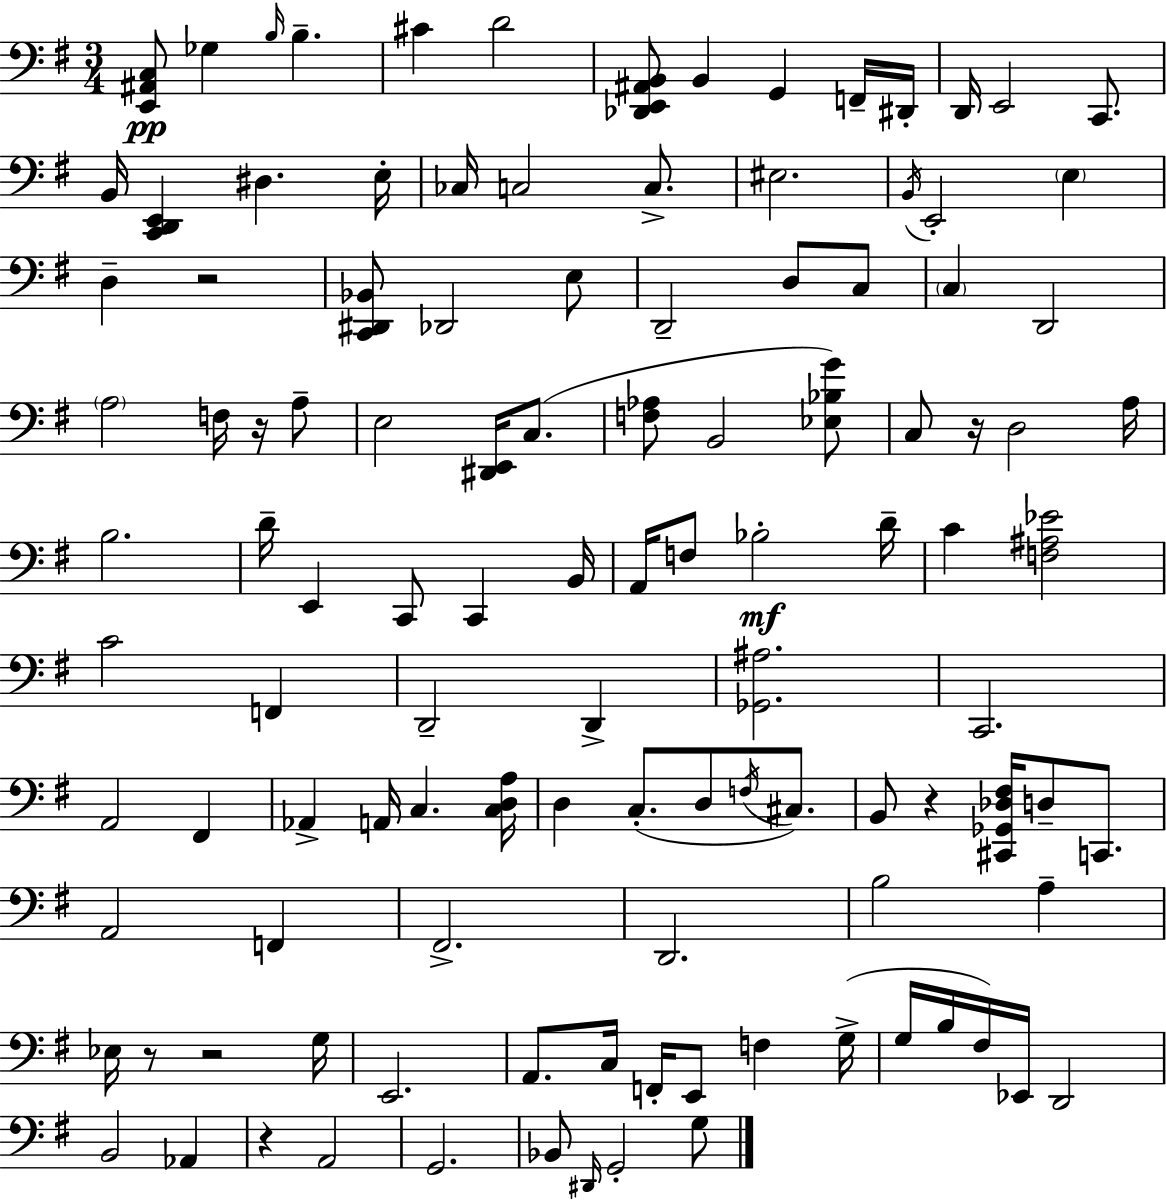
{
  \clef bass
  \numericTimeSignature
  \time 3/4
  \key g \major
  <e, ais, c>8\pp ges4 \grace { b16 } b4.-- | cis'4 d'2 | <des, e, ais, b,>8 b,4 g,4 f,16-- dis,16-. | d,16 e,2 c,8. | \break b,16 <c, d, e,>4 dis4. e16-. | ces16 c2 c8.-> | eis2. | \acciaccatura { b,16 } e,2-. \parenthesize e4 | \break d4-- r2 | <c, dis, bes,>8 des,2 e8 | d,2-- d8 c8 | \parenthesize c4 d,2 | \break \parenthesize a2 f16 r16 a8-- | e2 <dis, e,>16 c8.( | <f aes>8 b,2 <ees bes g'>8) | c8 r16 d2 a16 | \break b2. | d'16-- e,4 c,8 c,4 b,16 | a,16 f8 bes2-.\mf d'16-- | c'4 <f ais ees'>2 | \break c'2 f,4 | d,2-- d,4-> | <ges, ais>2. | c,2. | \break a,2 fis,4 | aes,4-> a,16 c4. <c d a>16 | d4 c8.-.( d8 \acciaccatura { f16 }) cis8. | b,8 r4 <cis, ges, des fis>16 d8-- c,8. | \break a,2 f,4 | fis,2.-> | d,2. | b2 a4-- | \break ees16 r8 r2 g16 | e,2. | a,8. c16 f,16-. e,8 f4 g16->( | g16 b16 fis16) ees,16 d,2 | \break b,2 aes,4 | r4 a,2 | g,2. | bes,8 \grace { dis,16 } g,2-. g8 | \break \bar "|."
}